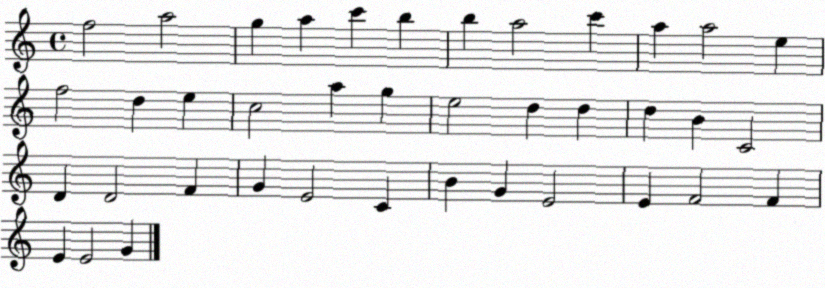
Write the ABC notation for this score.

X:1
T:
M:C
L:1/8
K:C
f4 a4 | g2 a2 c'2 b2 | b2 a4 c'2 | a2 a4 e2 |
f4 d2 e2 | c4 a2 g2 | e4 d2 d2 | d2 B2 C4 |
D2 D4 F2 | G2 E4 C2 | B2 G2 E4 | E2 F4 F2 |
E2 E4 G2 |]